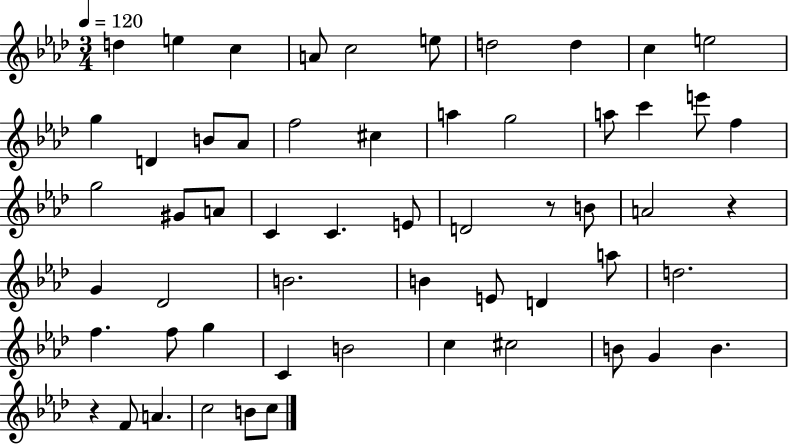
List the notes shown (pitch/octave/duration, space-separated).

D5/q E5/q C5/q A4/e C5/h E5/e D5/h D5/q C5/q E5/h G5/q D4/q B4/e Ab4/e F5/h C#5/q A5/q G5/h A5/e C6/q E6/e F5/q G5/h G#4/e A4/e C4/q C4/q. E4/e D4/h R/e B4/e A4/h R/q G4/q Db4/h B4/h. B4/q E4/e D4/q A5/e D5/h. F5/q. F5/e G5/q C4/q B4/h C5/q C#5/h B4/e G4/q B4/q. R/q F4/e A4/q. C5/h B4/e C5/e